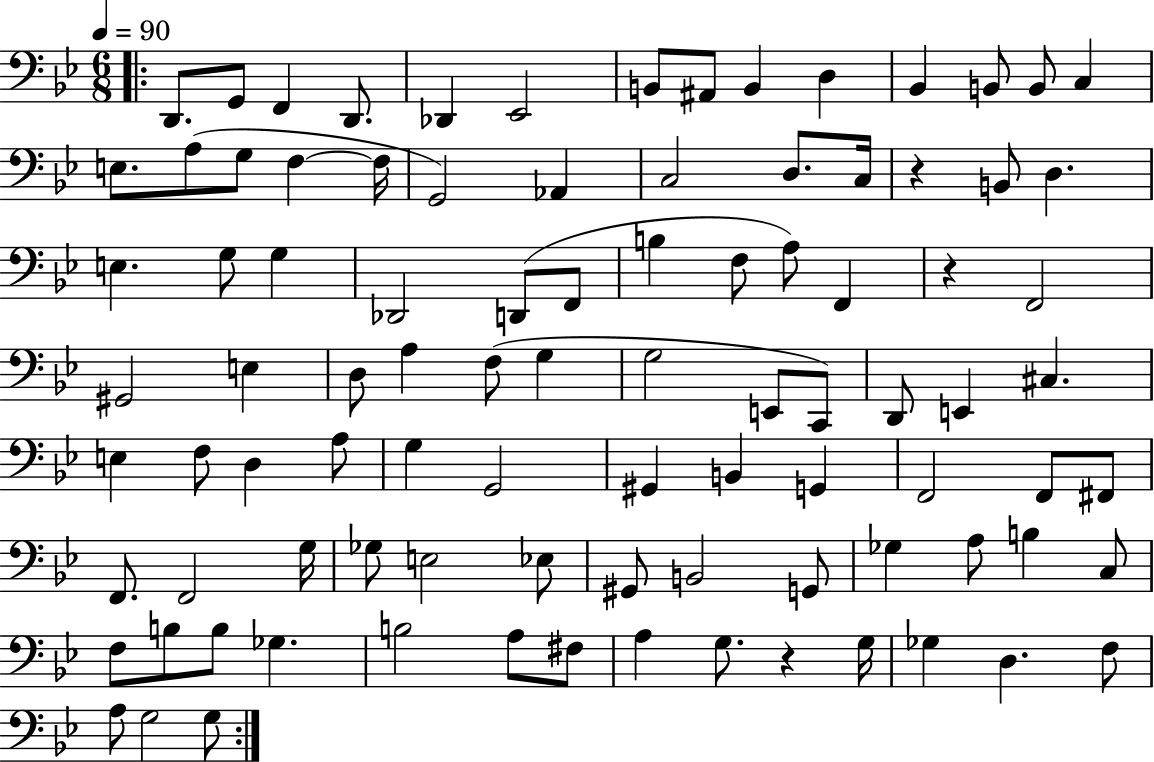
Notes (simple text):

D2/e. G2/e F2/q D2/e. Db2/q Eb2/h B2/e A#2/e B2/q D3/q Bb2/q B2/e B2/e C3/q E3/e. A3/e G3/e F3/q F3/s G2/h Ab2/q C3/h D3/e. C3/s R/q B2/e D3/q. E3/q. G3/e G3/q Db2/h D2/e F2/e B3/q F3/e A3/e F2/q R/q F2/h G#2/h E3/q D3/e A3/q F3/e G3/q G3/h E2/e C2/e D2/e E2/q C#3/q. E3/q F3/e D3/q A3/e G3/q G2/h G#2/q B2/q G2/q F2/h F2/e F#2/e F2/e. F2/h G3/s Gb3/e E3/h Eb3/e G#2/e B2/h G2/e Gb3/q A3/e B3/q C3/e F3/e B3/e B3/e Gb3/q. B3/h A3/e F#3/e A3/q G3/e. R/q G3/s Gb3/q D3/q. F3/e A3/e G3/h G3/e